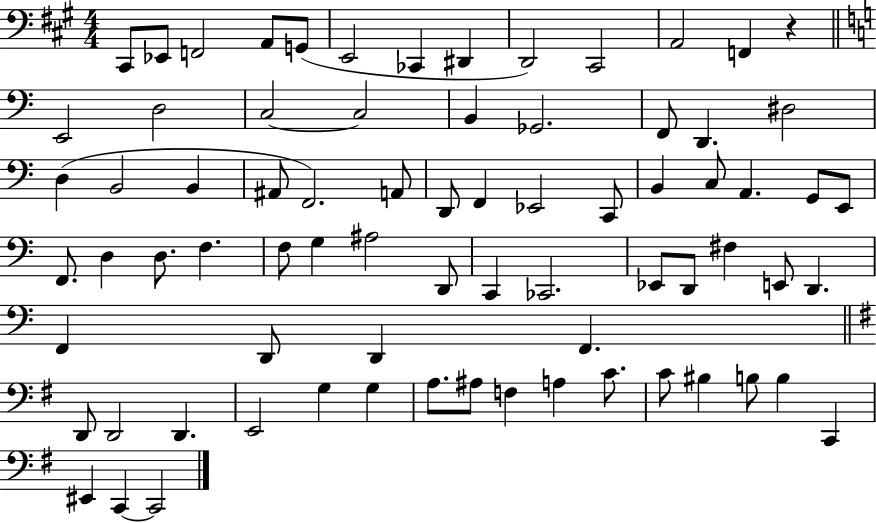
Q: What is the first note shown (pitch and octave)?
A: C#2